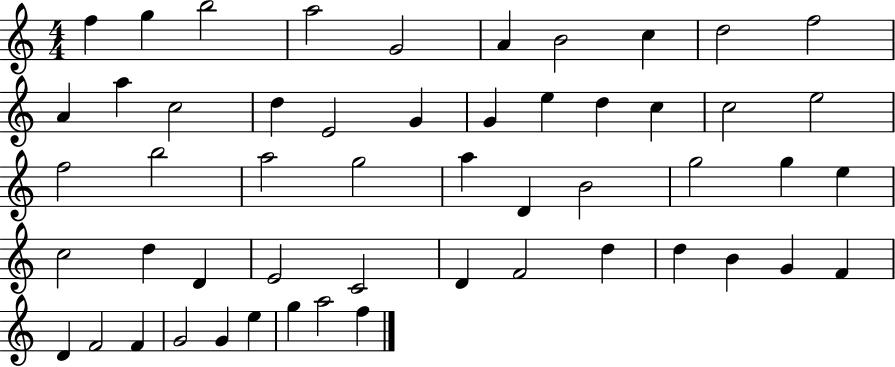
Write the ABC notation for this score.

X:1
T:
M:4/4
L:1/8
K:C
f2 g2 b4 | a4 G4 | A2 B4 c2 | d4 f4 |
A2 a2 c4 | d2 E4 G2 | G2 e2 d2 c2 | c4 e4 |
f4 b4 | a4 g4 | a2 D2 B4 | g4 g2 e2 |
c4 d2 D2 | E4 C4 | D2 F4 d2 | d2 B2 G2 F2 |
D2 F4 F2 | G4 G2 e2 | g2 a4 f2 |]